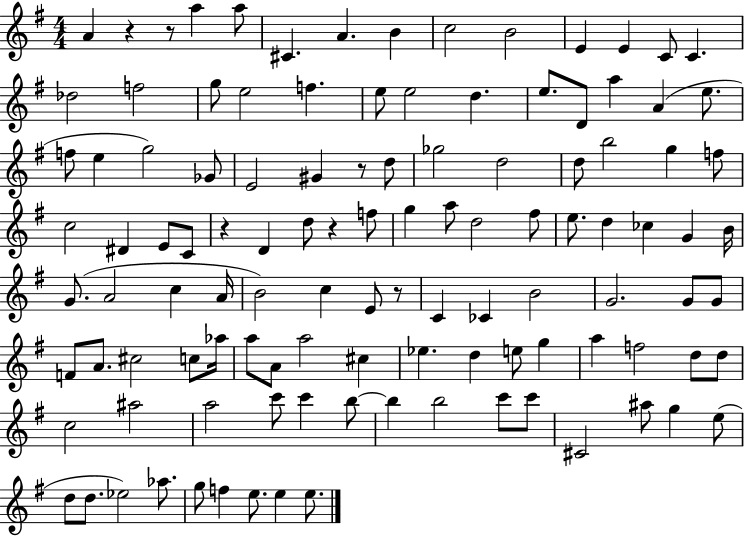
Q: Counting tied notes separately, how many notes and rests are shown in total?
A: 113